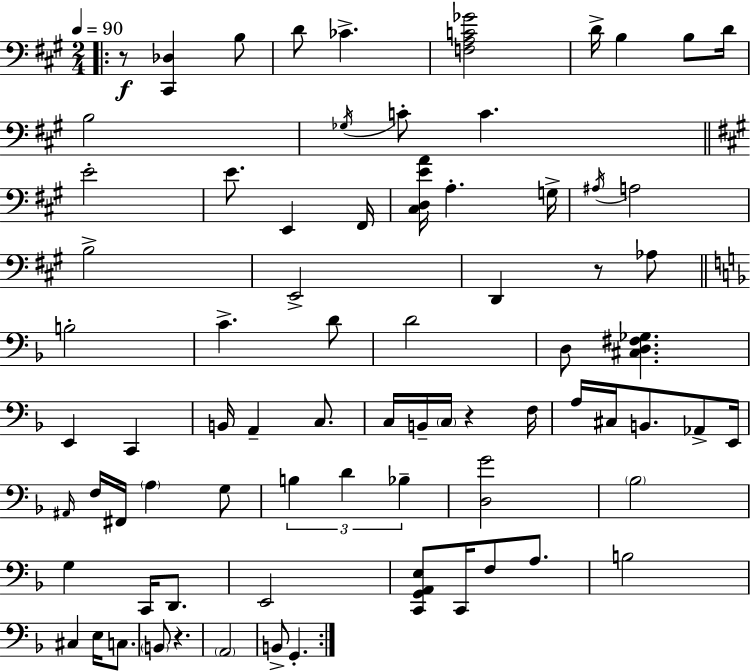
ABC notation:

X:1
T:
M:2/4
L:1/8
Q:1/4=90
K:A clef=bass
|: !f!z [C,,_D,]2 B, | D !accent!_C3 | [=F,A,=C_G]4 | !accent!D/2 B,2 B, D/2 |
B,4 | {/_G,/2} .=C =C3 ||
K:A clef=bass
.E4 | E3/2 E,,2 F,,/2 | [C,D,EA]/2 .A,3 !accent!=G,/2 | {/^A,/2} =A,4 |
!accent!B,4 | !accent!E,,4 | D,,2 z _A, ||
K:F clef=bass
.=B,4 | !accent!C3 D | D4 | D, [^C,D,^F,_G,]3 |
E,,2 C,,2 | =B,,/2 !tenuto!A,,2 C,3/2 | C,/2 !tenuto!=B,,/2 C,/2 z2 F,/2 | A,/2 ^C,/2 =B,,3/2 !accent!_A,, E,,/2 |
{^A,,/2} F,/2 ^F,,/2 =A,2 G, | (3=B,2 D2 !tenuto!_B,2 | [D,G]4 | B,4 |
G,2 C,,/2 D,,3/2 | E,,4 | [C,,G,,A,,E,] C,,/2 F, A,3/2 | =B,4 |
^C,2 E,/2 =C,3/2 | =B,, z3 | A,,4 | !accent!=B,, .G,,3 :|